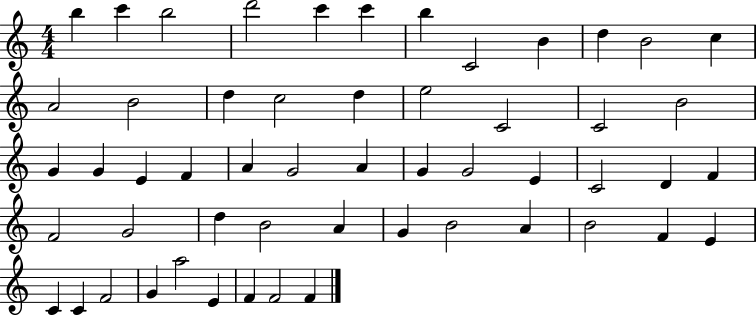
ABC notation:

X:1
T:
M:4/4
L:1/8
K:C
b2 c'2 b4 | d'4 c'2 c'2 | b2 C4 B2 | d2 B4 c2 |
A4 B4 | d2 c4 d2 | e4 C4 | C4 B4 |
G2 G2 E2 F2 | A2 G4 A2 | G2 G4 E2 | C4 D2 F2 |
F4 G4 | d2 B4 A2 | G2 B4 A2 | B4 F2 E2 |
C2 C2 F4 | G2 a4 E2 | F2 F4 F2 |]